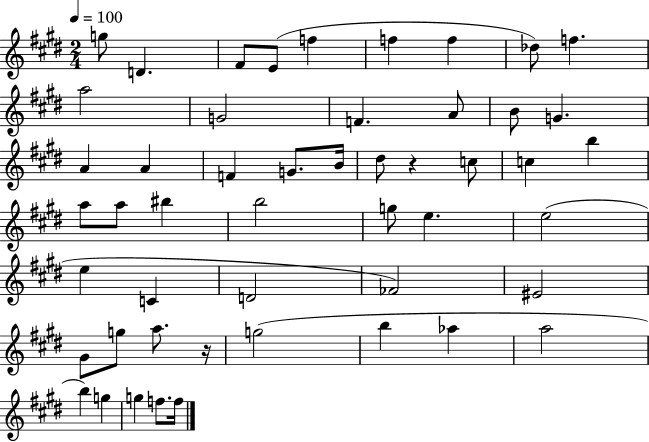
{
  \clef treble
  \numericTimeSignature
  \time 2/4
  \key e \major
  \tempo 4 = 100
  g''8 d'4. | fis'8 e'8( f''4 | f''4 f''4 | des''8) f''4. | \break a''2 | g'2 | f'4. a'8 | b'8 g'4. | \break a'4 a'4 | f'4 g'8. b'16 | dis''8 r4 c''8 | c''4 b''4 | \break a''8 a''8 bis''4 | b''2 | g''8 e''4. | e''2( | \break e''4 c'4 | d'2 | fes'2) | eis'2 | \break gis'8 g''8 a''8. r16 | g''2( | b''4 aes''4 | a''2 | \break b''4) g''4 | g''4 f''8. f''16 | \bar "|."
}